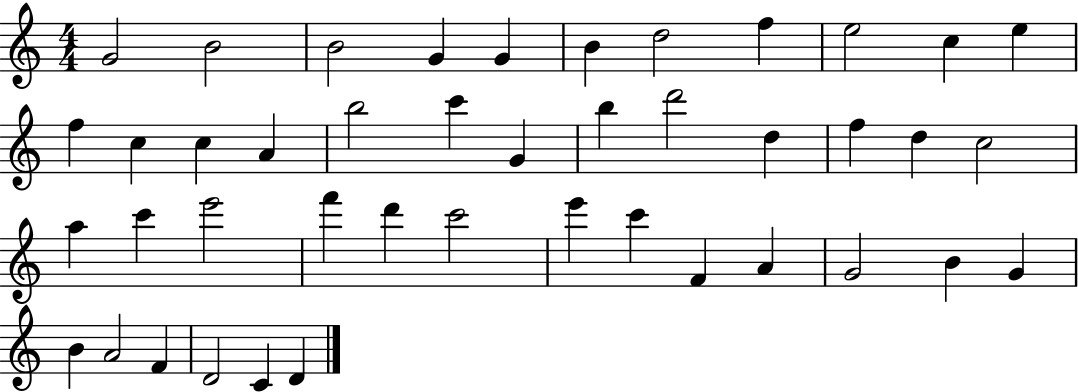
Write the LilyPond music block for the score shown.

{
  \clef treble
  \numericTimeSignature
  \time 4/4
  \key c \major
  g'2 b'2 | b'2 g'4 g'4 | b'4 d''2 f''4 | e''2 c''4 e''4 | \break f''4 c''4 c''4 a'4 | b''2 c'''4 g'4 | b''4 d'''2 d''4 | f''4 d''4 c''2 | \break a''4 c'''4 e'''2 | f'''4 d'''4 c'''2 | e'''4 c'''4 f'4 a'4 | g'2 b'4 g'4 | \break b'4 a'2 f'4 | d'2 c'4 d'4 | \bar "|."
}